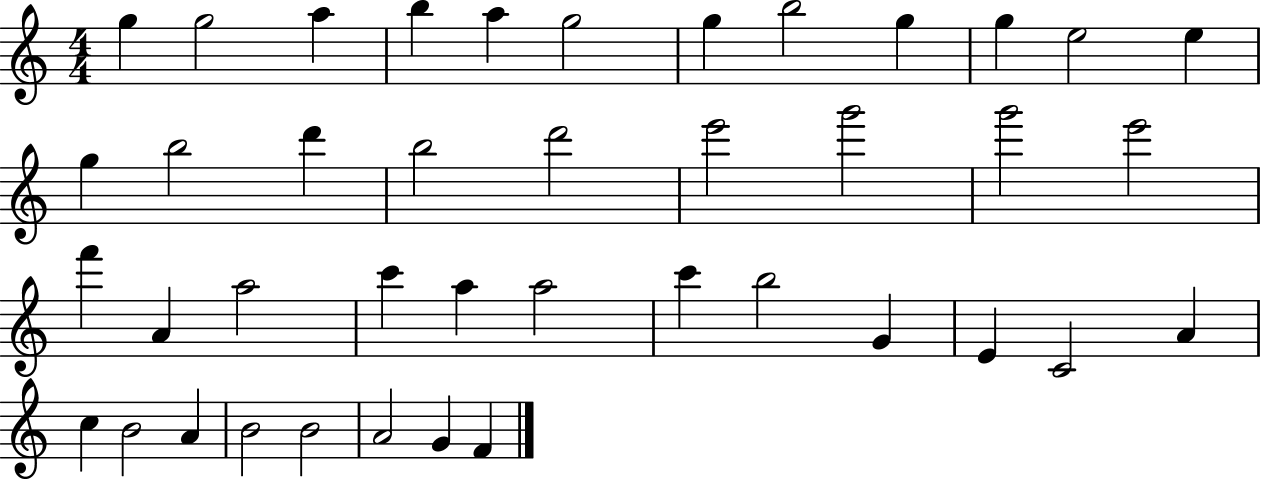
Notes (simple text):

G5/q G5/h A5/q B5/q A5/q G5/h G5/q B5/h G5/q G5/q E5/h E5/q G5/q B5/h D6/q B5/h D6/h E6/h G6/h G6/h E6/h F6/q A4/q A5/h C6/q A5/q A5/h C6/q B5/h G4/q E4/q C4/h A4/q C5/q B4/h A4/q B4/h B4/h A4/h G4/q F4/q